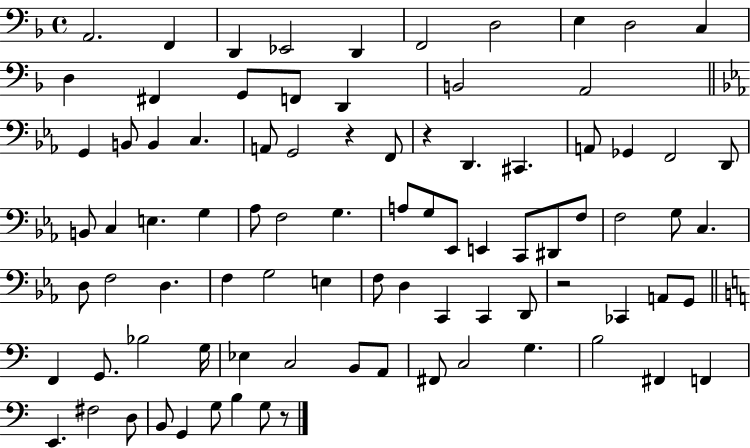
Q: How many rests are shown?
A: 4